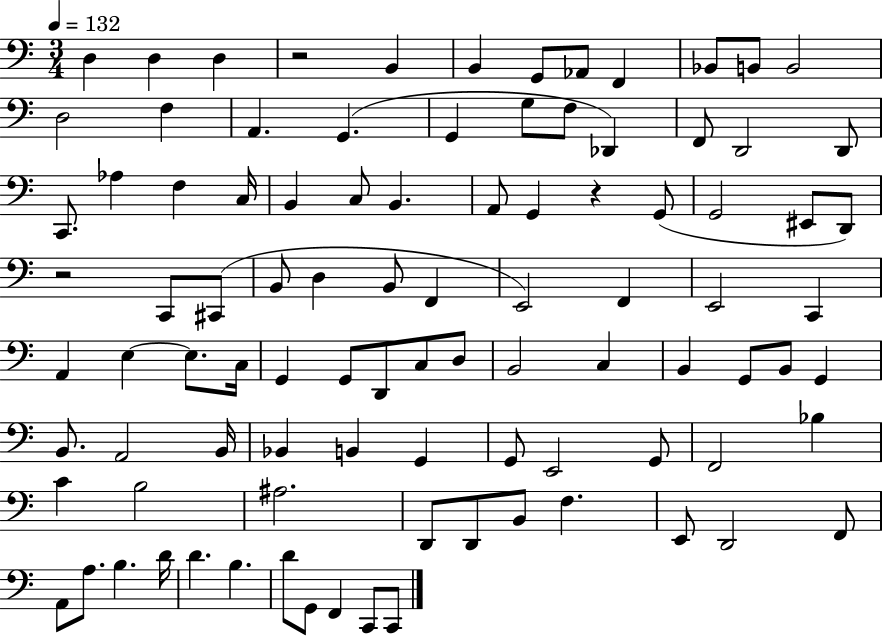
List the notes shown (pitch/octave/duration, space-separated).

D3/q D3/q D3/q R/h B2/q B2/q G2/e Ab2/e F2/q Bb2/e B2/e B2/h D3/h F3/q A2/q. G2/q. G2/q G3/e F3/e Db2/q F2/e D2/h D2/e C2/e. Ab3/q F3/q C3/s B2/q C3/e B2/q. A2/e G2/q R/q G2/e G2/h E#2/e D2/e R/h C2/e C#2/e B2/e D3/q B2/e F2/q E2/h F2/q E2/h C2/q A2/q E3/q E3/e. C3/s G2/q G2/e D2/e C3/e D3/e B2/h C3/q B2/q G2/e B2/e G2/q B2/e. A2/h B2/s Bb2/q B2/q G2/q G2/e E2/h G2/e F2/h Bb3/q C4/q B3/h A#3/h. D2/e D2/e B2/e F3/q. E2/e D2/h F2/e A2/e A3/e. B3/q. D4/s D4/q. B3/q. D4/e G2/e F2/q C2/e C2/e